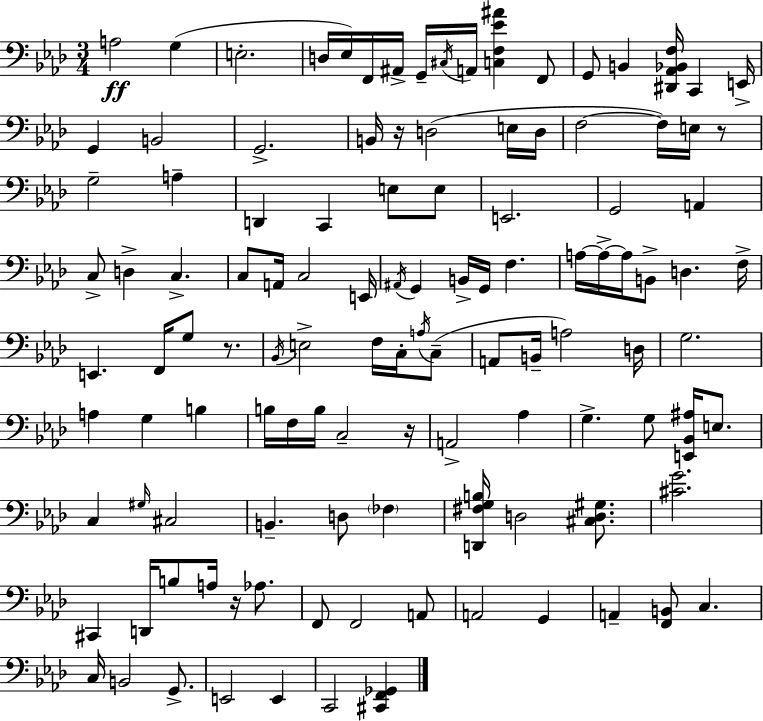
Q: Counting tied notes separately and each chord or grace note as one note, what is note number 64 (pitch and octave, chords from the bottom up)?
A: A2